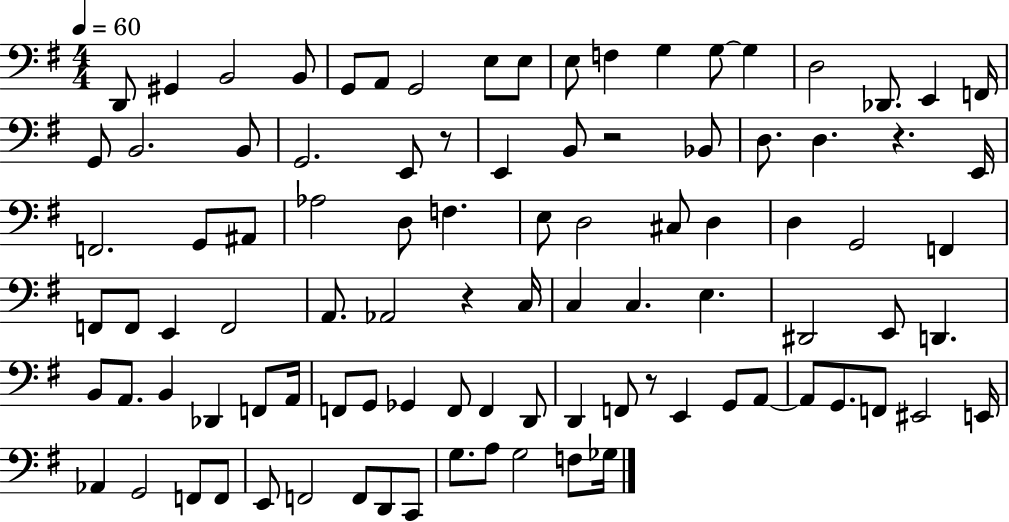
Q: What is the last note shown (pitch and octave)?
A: Gb3